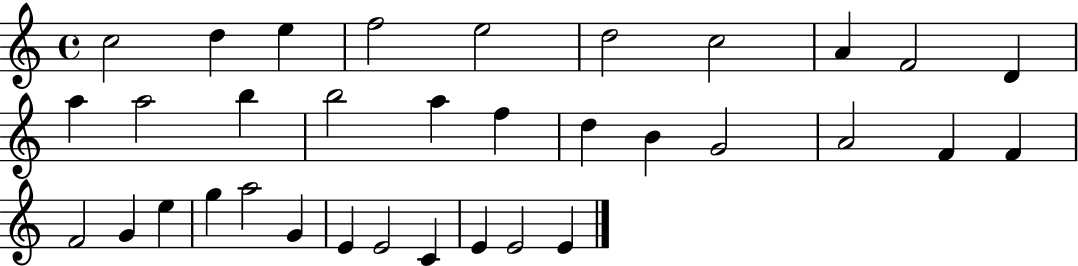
C5/h D5/q E5/q F5/h E5/h D5/h C5/h A4/q F4/h D4/q A5/q A5/h B5/q B5/h A5/q F5/q D5/q B4/q G4/h A4/h F4/q F4/q F4/h G4/q E5/q G5/q A5/h G4/q E4/q E4/h C4/q E4/q E4/h E4/q